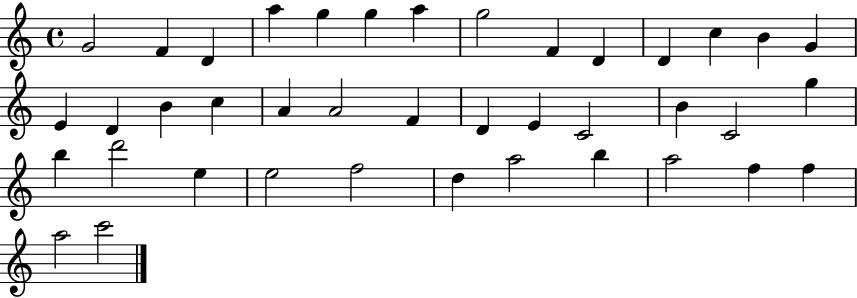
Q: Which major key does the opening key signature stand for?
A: C major